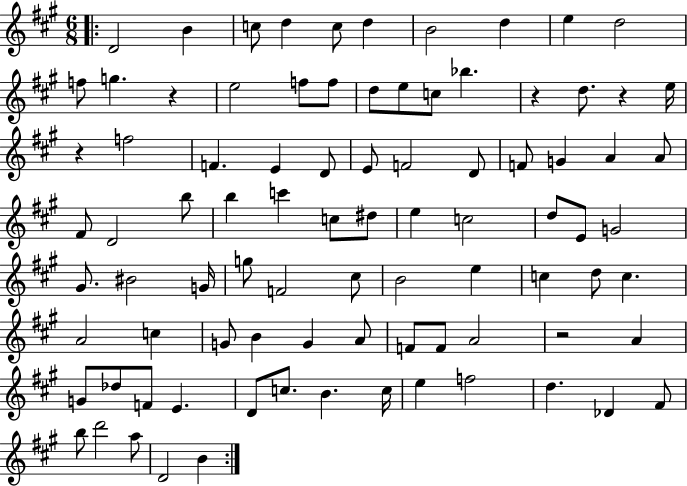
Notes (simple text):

D4/h B4/q C5/e D5/q C5/e D5/q B4/h D5/q E5/q D5/h F5/e G5/q. R/q E5/h F5/e F5/e D5/e E5/e C5/e Bb5/q. R/q D5/e. R/q E5/s R/q F5/h F4/q. E4/q D4/e E4/e F4/h D4/e F4/e G4/q A4/q A4/e F#4/e D4/h B5/e B5/q C6/q C5/e D#5/e E5/q C5/h D5/e E4/e G4/h G#4/e. B#4/h G4/s G5/e F4/h C#5/e B4/h E5/q C5/q D5/e C5/q. A4/h C5/q G4/e B4/q G4/q A4/e F4/e F4/e A4/h R/h A4/q G4/e Db5/e F4/e E4/q. D4/e C5/e. B4/q. C5/s E5/q F5/h D5/q. Db4/q F#4/e B5/e D6/h A5/e D4/h B4/q